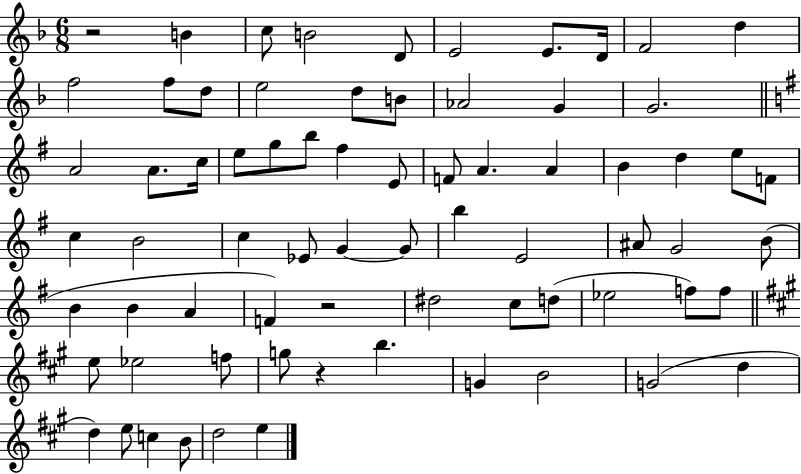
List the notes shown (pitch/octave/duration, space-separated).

R/h B4/q C5/e B4/h D4/e E4/h E4/e. D4/s F4/h D5/q F5/h F5/e D5/e E5/h D5/e B4/e Ab4/h G4/q G4/h. A4/h A4/e. C5/s E5/e G5/e B5/e F#5/q E4/e F4/e A4/q. A4/q B4/q D5/q E5/e F4/e C5/q B4/h C5/q Eb4/e G4/q G4/e B5/q E4/h A#4/e G4/h B4/e B4/q B4/q A4/q F4/q R/h D#5/h C5/e D5/e Eb5/h F5/e F5/e E5/e Eb5/h F5/e G5/e R/q B5/q. G4/q B4/h G4/h D5/q D5/q E5/e C5/q B4/e D5/h E5/q